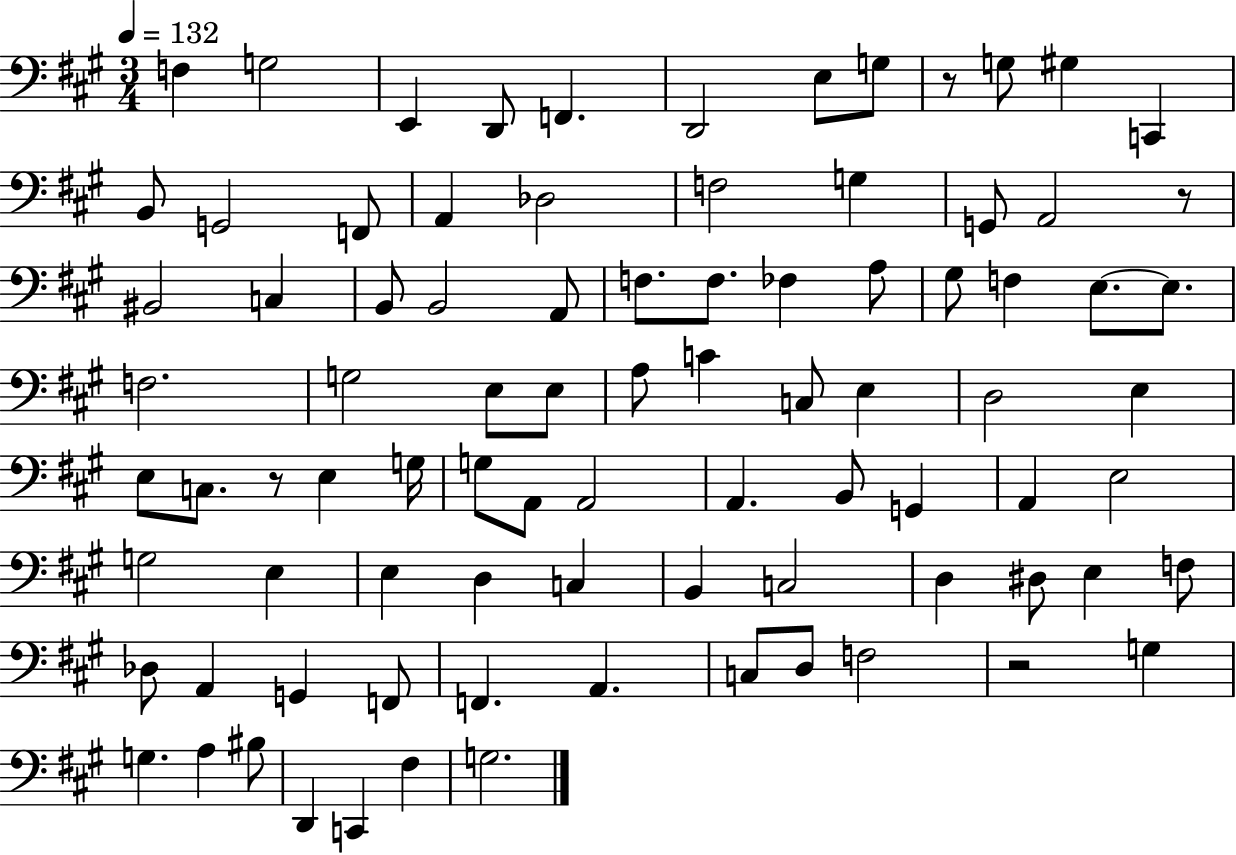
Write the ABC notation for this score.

X:1
T:
M:3/4
L:1/8
Q:1/4=132
K:A clef=bass
=F,2 =G,4 | E,,2 D,, =F,,3 | D,,4 E, =G, | z =G, ^G,2 =C,,2 |
B,, =G,,4 =F,, | A,,2 _D,4 | =F,4 =G,2 | =G,, A,,4 z |
^B,,4 =C,2 | B,, B,,4 A,, | =F,3/2 =F,3/2 _F,2 A, | G, =F,2 E,3/2- E,3/2 |
=F,6 | =G,4 E, E, | A, =C2 =C, E,2 | D,4 E,2 |
E, =C,3/2 z E,2 =G,/2 | =G, A,, A,,4 | A,,3 B,, =G,,2 | A,,2 E,4 |
=G,4 E,2 | E,2 D,2 =C,2 | B,,2 =C,4 | D,2 ^D, E,2 =F, |
_D, A,,2 =G,,2 =F,, | =F,,3 A,,3 | =C, D, =F,4 | z4 =G,2 |
=G,3 A,2 ^B, | D,,2 =C,,2 F,2 | =G,6 |]